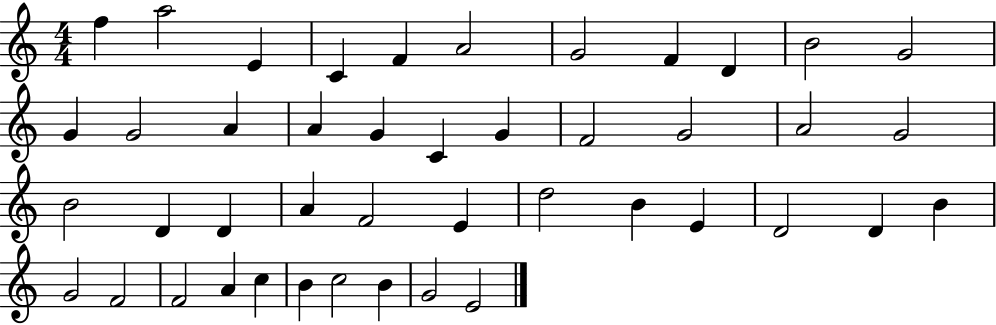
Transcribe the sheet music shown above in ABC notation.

X:1
T:
M:4/4
L:1/8
K:C
f2 a4 E2 | C2 F2 A4 | G4 F2 D2 | B4 G4 |
G2 G4 A2 | A2 G2 C2 G2 | F4 G4 | A4 G4 |
B4 D2 D2 | A2 F4 E2 | d4 B2 E2 | D4 D2 B2 |
G4 F4 | F4 A2 c2 | B2 c4 B2 | G4 E4 |]